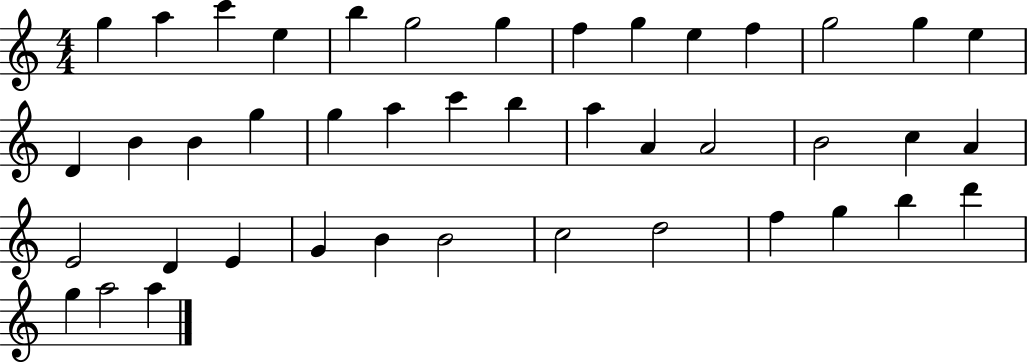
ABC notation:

X:1
T:
M:4/4
L:1/8
K:C
g2 a2 c'2 e2 | b2 g4 g2 | f2 g2 e2 f2 | g4 g2 e2 |
D2 B2 B2 g2 | g2 a2 c'2 b2 | a2 A2 A4 | B4 c2 A2 |
E4 D2 E2 | G2 B2 B4 | c4 d4 | f2 g2 b2 d'2 |
g2 a4 a2 |]